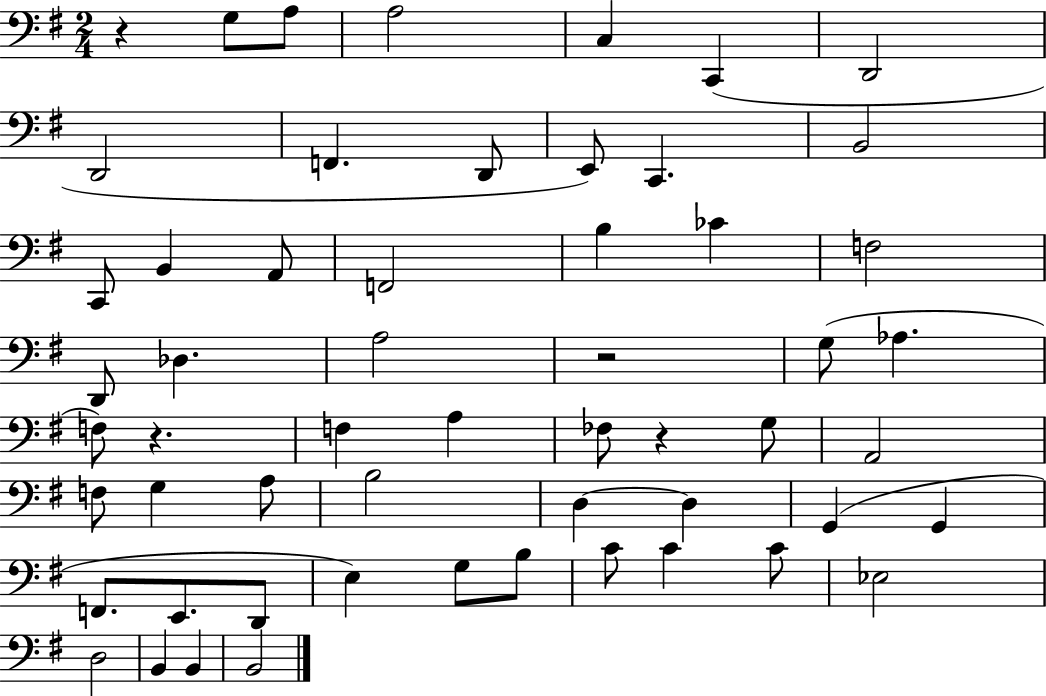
R/q G3/e A3/e A3/h C3/q C2/q D2/h D2/h F2/q. D2/e E2/e C2/q. B2/h C2/e B2/q A2/e F2/h B3/q Cb4/q F3/h D2/e Db3/q. A3/h R/h G3/e Ab3/q. F3/e R/q. F3/q A3/q Fb3/e R/q G3/e A2/h F3/e G3/q A3/e B3/h D3/q D3/q G2/q G2/q F2/e. E2/e. D2/e E3/q G3/e B3/e C4/e C4/q C4/e Eb3/h D3/h B2/q B2/q B2/h